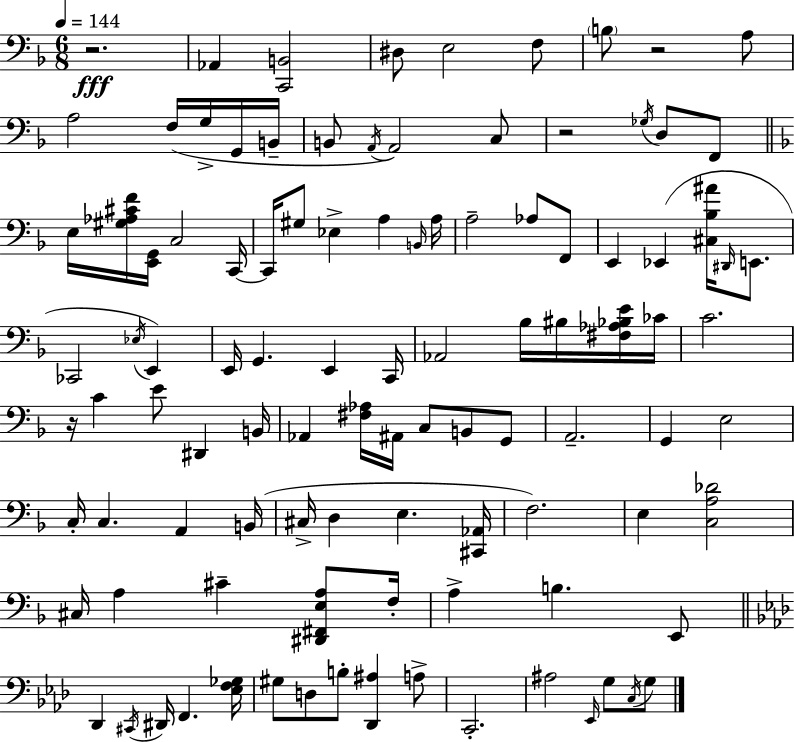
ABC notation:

X:1
T:
M:6/8
L:1/8
Q:1/4=144
K:F clef=bass
!fff!z6 | _A,,2 [C,,=B,,]4 | ^D, E,4 F, | =B, z4 A, |
A,4 (F,/2 !accent!G,/2 G,,/2 !tenuto!=B,,/2 | =B,, {/A,,/2} A,,4) C, | z4 {/_G,/2} D, F,, ||
K:F clef=bass
E,/2 [^G,_A,^CF]/2 [E,,=G,,]/2 =C,4 =C,,/2- | C,,/2 ^G, !accent!_E,2 A,2 {=B,,/2} A,/2 | !tenuto!A,4 _A, F,, | E,,2 (_E,,2 [^C,B,^A]/2 {^D,,/2} =E,,3/2 |
_C,,4 {/_E,/2} =E,,2) | E,,/2 G,,3 E,,2 C,,/2 | _A,,4 B,/2 ^B,/2 [^F,_A,_B,E]/2 _C/2 | C6 |
z/2 C2 E ^D,,2 =B,,/2 | _A,,2 [^F,_A,]/2 ^A,,/2 C, =B,, G,, | !tenuto!A,,6 | G,,2 E,4 |
.C,/2 C,3 A,,2 (=B,,/2 | !accent!^C,/2 D,2 E,3 [^C,,_A,,]/2 | F,6) | E,2 [C,A,_D]4 |
^C,/2 A,2 !tenuto!^C2 [^D,,^F,,E,A,] .=F,/2 | !accent!A,2 =B,3 E,, ||
K:Ab clef=bass
D,,2 {/^C,,/2} ^D,,/2 F,,3 [E,F,_G,]/2 | ^G, =D, .=B, [_D,,^A,]2 !accent!=A, | .C,,6 | ^A,4 {E,,/2} G, {/C,/2} G, |]